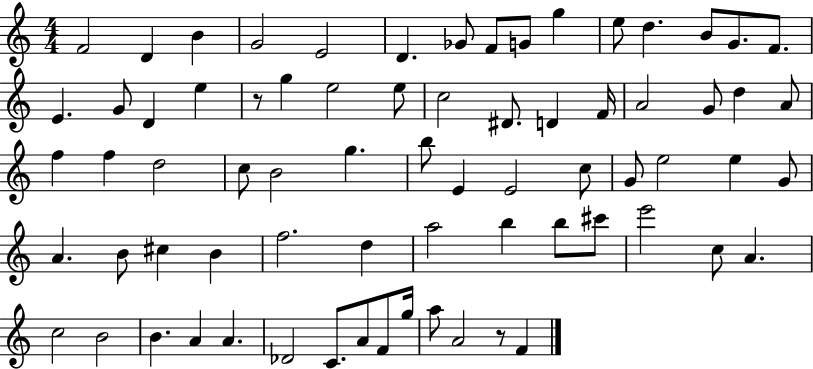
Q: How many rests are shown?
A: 2